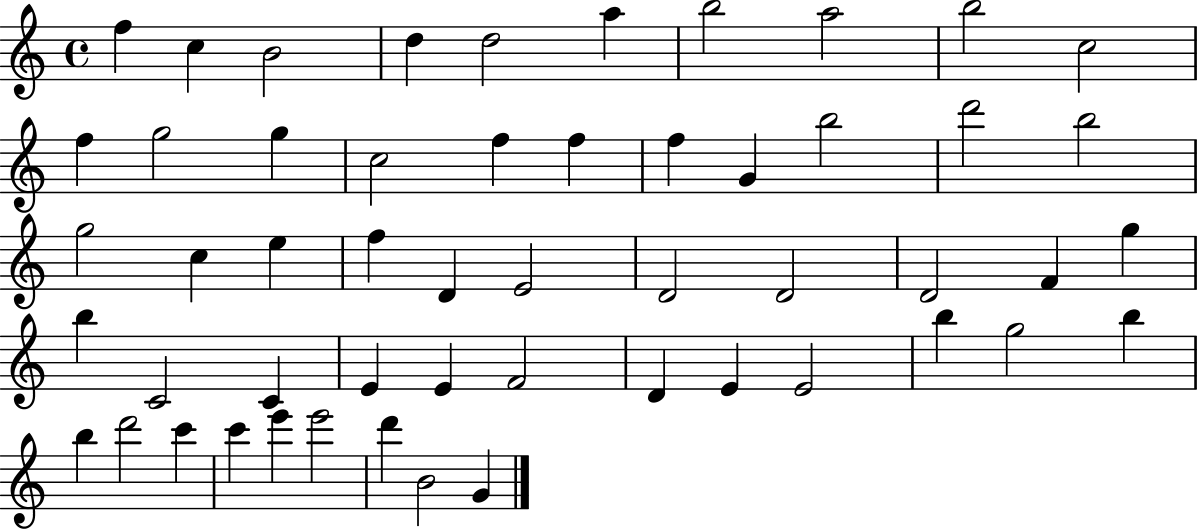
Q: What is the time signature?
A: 4/4